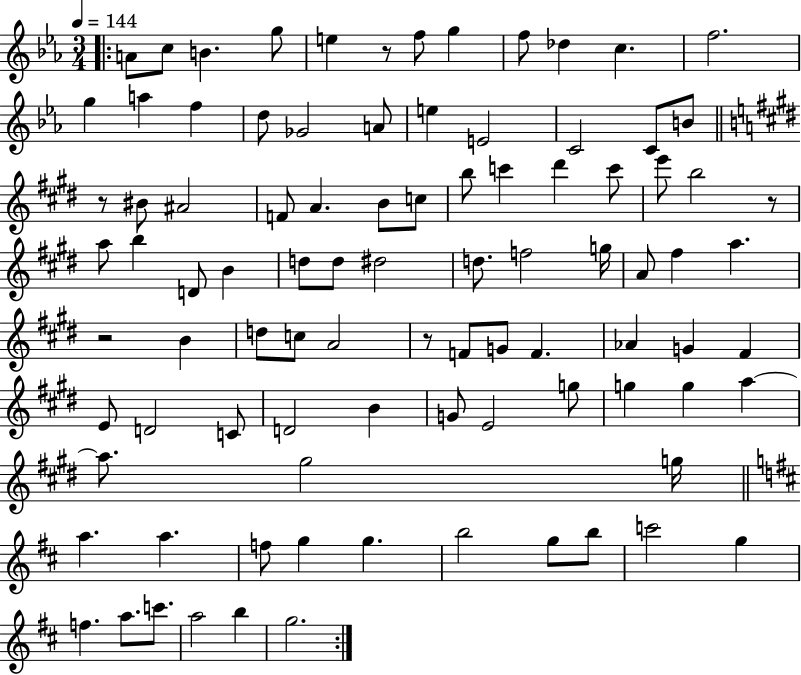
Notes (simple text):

A4/e C5/e B4/q. G5/e E5/q R/e F5/e G5/q F5/e Db5/q C5/q. F5/h. G5/q A5/q F5/q D5/e Gb4/h A4/e E5/q E4/h C4/h C4/e B4/e R/e B#4/e A#4/h F4/e A4/q. B4/e C5/e B5/e C6/q D#6/q C6/e E6/e B5/h R/e A5/e B5/q D4/e B4/q D5/e D5/e D#5/h D5/e. F5/h G5/s A4/e F#5/q A5/q. R/h B4/q D5/e C5/e A4/h R/e F4/e G4/e F4/q. Ab4/q G4/q F#4/q E4/e D4/h C4/e D4/h B4/q G4/e E4/h G5/e G5/q G5/q A5/q A5/e. G#5/h G5/s A5/q. A5/q. F5/e G5/q G5/q. B5/h G5/e B5/e C6/h G5/q F5/q. A5/e. C6/e. A5/h B5/q G5/h.